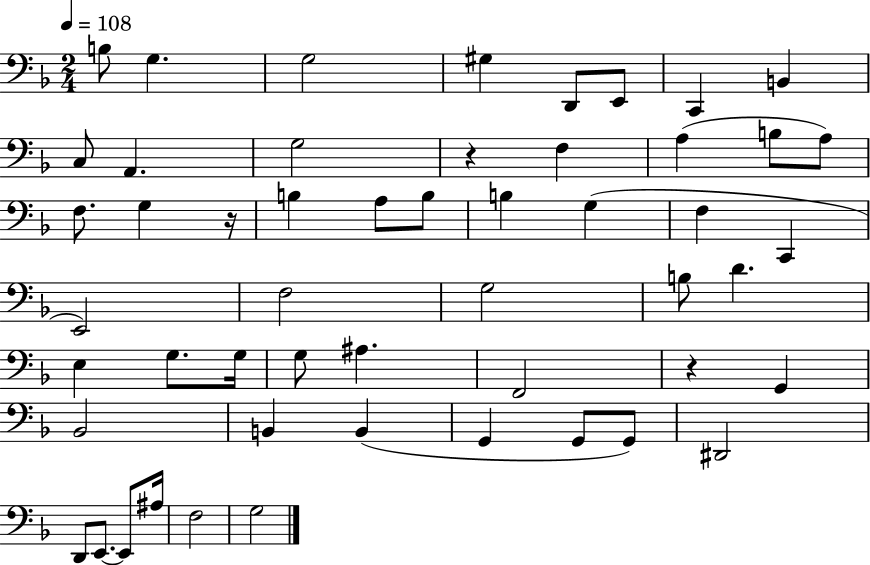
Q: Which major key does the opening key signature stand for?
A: F major